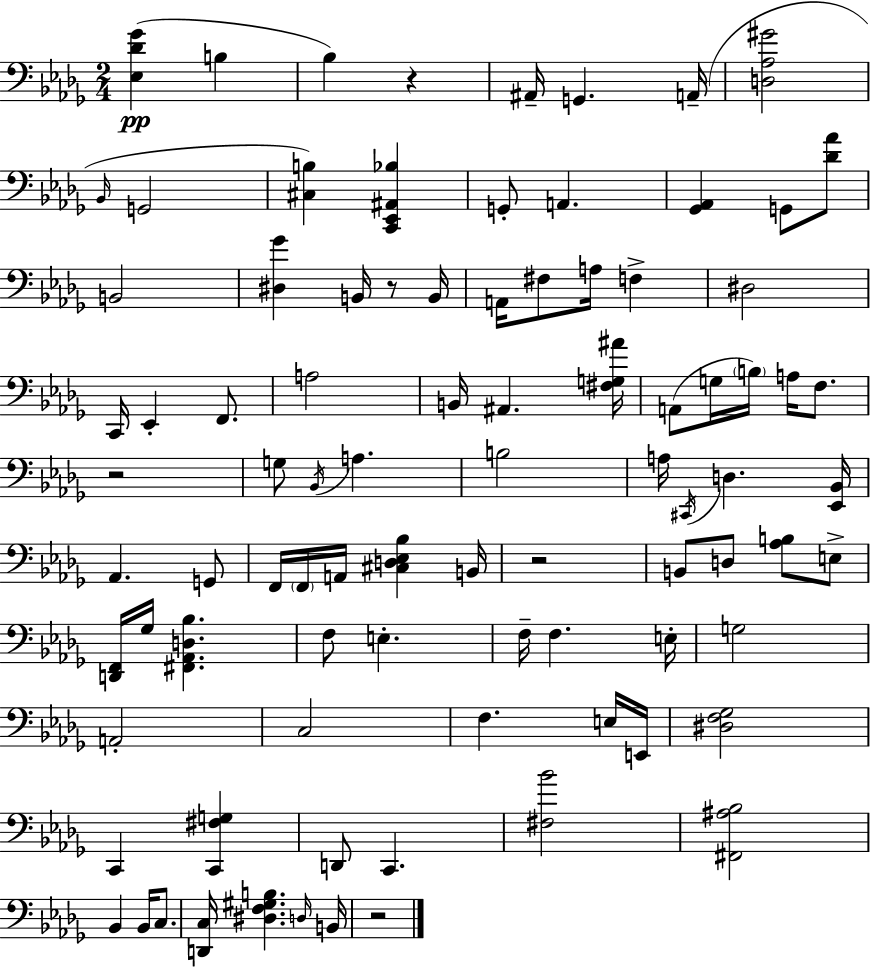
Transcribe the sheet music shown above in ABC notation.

X:1
T:
M:2/4
L:1/8
K:Bbm clef=bass
(!pp![E,DG]2 =B,2 | B,2) z2 | !tenuto!^A,,/2 =G,,3 (!tenuto!=A,,/2 | [=D,A,^G]4 |
{B,,/2} =G,,4 | [^C,=B,]2) [=C,,E,,^A,,_B,]2 | .=G,, =A,,3 | [G,,A,,]2 =G,, [DA] |
=B,,4 | [^D,G]2 =B,,/2 z =B,,/2 | =A,,/2 ^F, =A,/2 !accent!=F,2 | ^D,4 |
C,,/2 .E,,2 F,,3/2 | =A,4 | =B,,/2 ^A,,3 [^F,=G,^A]/2 | (=A,, =G,/2 =B,/2) =A,/2 F,3/2 |
z4 | =G, {/B,,/2} =A,3 | =B,4 | =A,/2 {/^C,,/2} =D,3 [E,,B,,]/2 |
A,,3 =G,, | F,,/2 F,,/2 =A,,/2 [^C,=D,E,B,]2 =B,,/2 | z4 | =B,, =D, [A,=B,] !accent!=E, |
[=D,,F,,]/2 G,/2 [^F,,A,,=D,B,]3 | F, .=E,3 | !tenuto!F,/2 F,3 .=E,/2 | =G,4 |
.=A,,4 | C,4 | F,3 =E,/2 =E,,/2 | [^D,F,G,]4 |
C,,2 [C,,^F,=G,]2 | =D,, C,,3 | [^F,B]4 | [^F,,^A,B,]4 |
B,,2 B,,/2 C,3/2 | [=D,,C,]/2 [^D,F,^G,=B,]3 {=D,/2} =B,,/2 | z4 |]